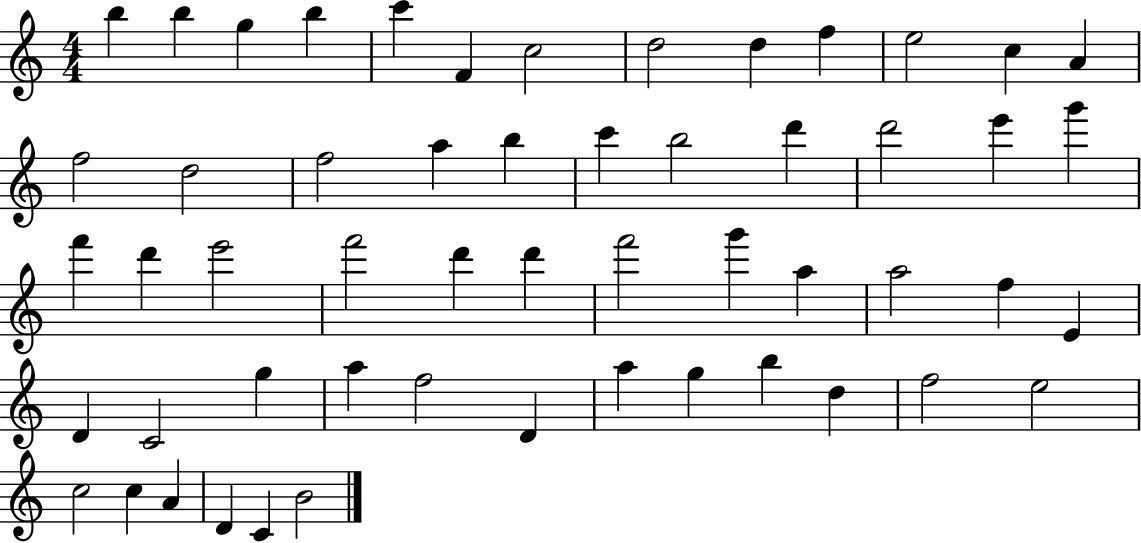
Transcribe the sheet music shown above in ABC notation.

X:1
T:
M:4/4
L:1/8
K:C
b2 b2 g2 b2 | c'2 F2 c4 | d4 d2 f2 | e4 c2 A2 |
f4 d4 | f4 a2 b2 | c'2 b4 d'2 | d'4 e'2 g'2 |
f'2 d'2 e'4 | f'4 d'2 d'2 | f'4 g'2 a2 | a4 f2 E2 |
D2 C4 g2 | a2 f4 D2 | a2 g2 b2 d2 | f4 e4 |
c4 c2 A2 | D2 C2 B4 |]